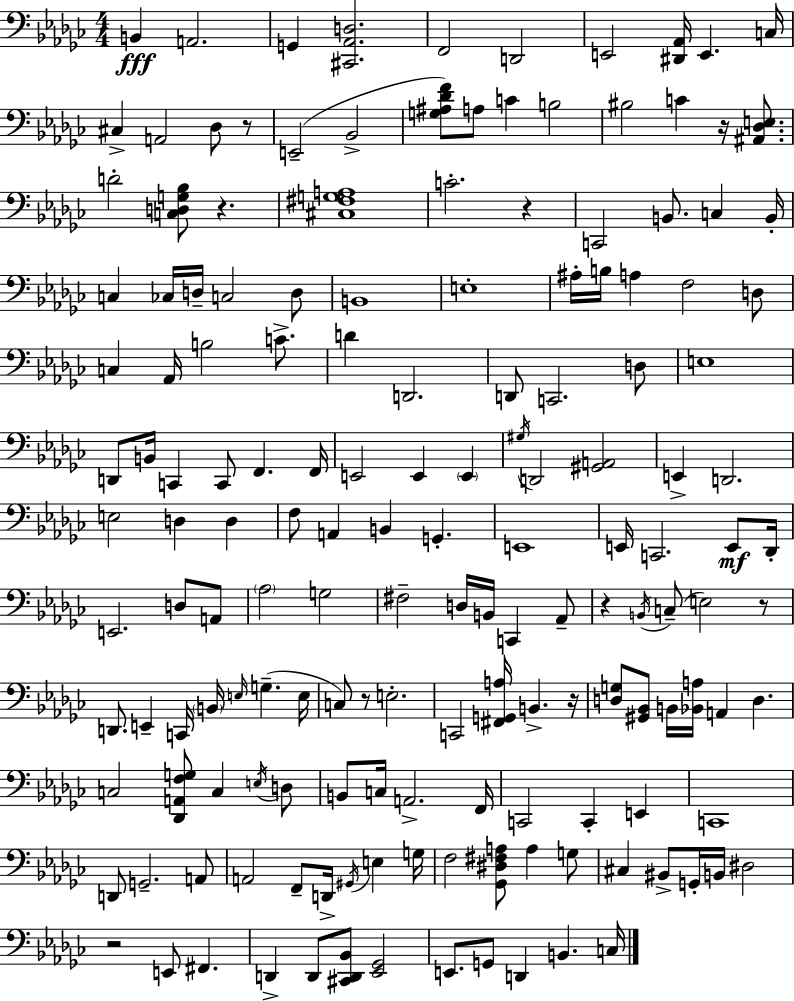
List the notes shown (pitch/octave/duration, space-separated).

B2/q A2/h. G2/q [C#2,Ab2,D3]/h. F2/h D2/h E2/h [D#2,Ab2]/s E2/q. C3/s C#3/q A2/h Db3/e R/e E2/h Bb2/h [G3,A#3,Db4,F4]/e A3/e C4/q B3/h B#3/h C4/q R/s [A#2,Db3,E3]/e. D4/h [C3,D3,G3,Bb3]/e R/q. [C#3,F#3,G3,A3]/w C4/h. R/q C2/h B2/e. C3/q B2/s C3/q Cb3/s D3/s C3/h D3/e B2/w E3/w A#3/s B3/s A3/q F3/h D3/e C3/q Ab2/s B3/h C4/e. D4/q D2/h. D2/e C2/h. D3/e E3/w D2/e B2/s C2/q C2/e F2/q. F2/s E2/h E2/q E2/q {G#3/s} D2/h [G#2,A2]/h E2/q D2/h. E3/h D3/q D3/q F3/e A2/q B2/q G2/q. E2/w E2/s C2/h. E2/e Db2/s E2/h. D3/e A2/e Ab3/h G3/h F#3/h D3/s B2/s C2/q Ab2/e R/q {B2/s} C3/e E3/h R/e D2/e. E2/q C2/s B2/s {E3/s} G3/q. E3/s C3/e R/e E3/h. C2/h [F#2,G2,A3]/s B2/q. R/s [D3,G3]/e [G#2,Bb2]/e B2/s [Bb2,A3]/s A2/q D3/q. C3/h [Db2,A2,F3,G3]/e C3/q {E3/s} D3/e B2/e C3/s A2/h. F2/s C2/h C2/q E2/q C2/w D2/e G2/h. A2/e A2/h F2/e D2/s {G#2/s} E3/q G3/s F3/h [Gb2,D#3,F#3,A3]/e A3/q G3/e C#3/q B#2/e G2/s B2/s D#3/h R/h E2/e F#2/q. D2/q D2/e [C#2,D2,Bb2]/e [Eb2,Gb2]/h E2/e. G2/e D2/q B2/q. C3/s